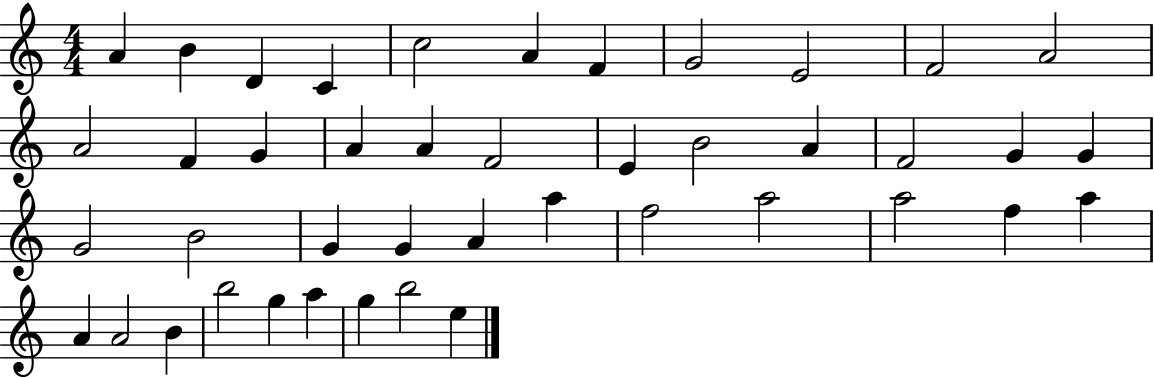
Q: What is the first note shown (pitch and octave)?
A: A4